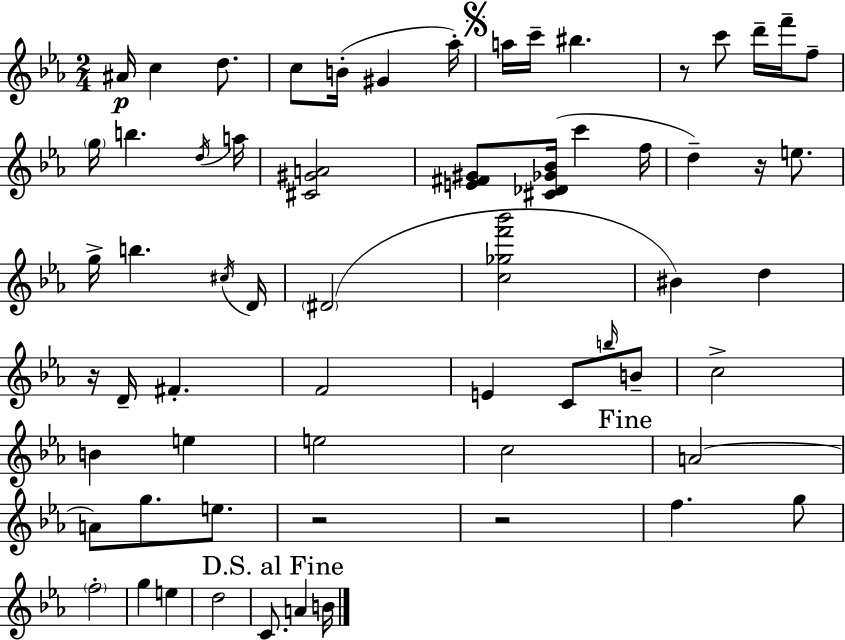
A#4/s C5/q D5/e. C5/e B4/s G#4/q Ab5/s A5/s C6/s B#5/q. R/e C6/e D6/s F6/s F5/e G5/s B5/q. {D5/s} A5/s [C#4,G#4,A4]/h [E4,F#4,G#4]/e [C#4,Db4,Gb4,Bb4]/s C6/q F5/s D5/q R/s E5/e. G5/s B5/q. {C#5/s} D4/s D#4/h [C5,Gb5,F6,Bb6]/h B#4/q D5/q R/s D4/s F#4/q. F4/h E4/q C4/e {B5/s} B4/e C5/h B4/q E5/q E5/h C5/h A4/h A4/e G5/e. E5/e. R/h R/h F5/q. G5/e F5/h G5/q E5/q D5/h C4/e. A4/q B4/s